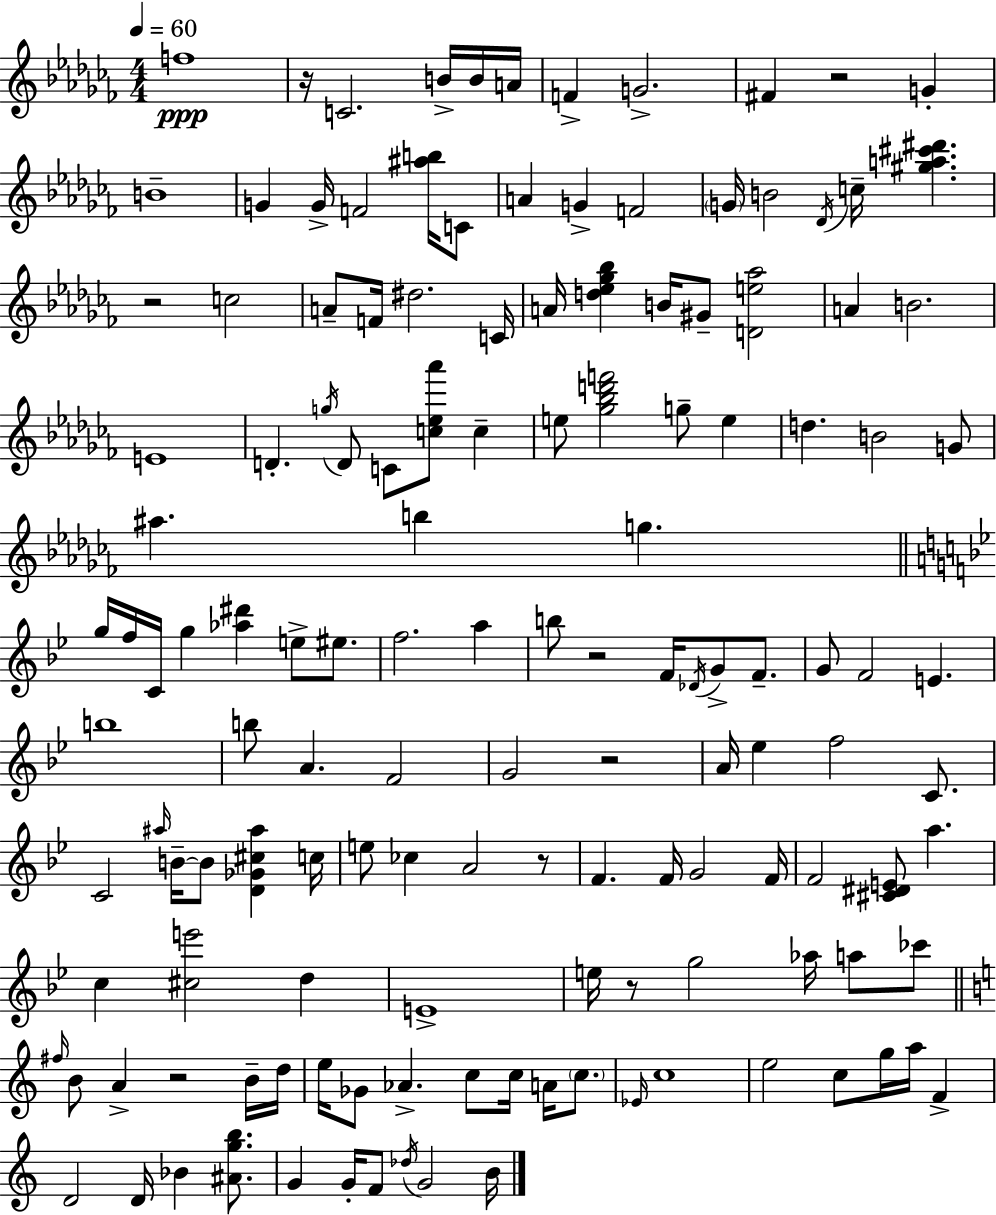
F5/w R/s C4/h. B4/s B4/s A4/s F4/q G4/h. F#4/q R/h G4/q B4/w G4/q G4/s F4/h [A#5,B5]/s C4/e A4/q G4/q F4/h G4/s B4/h {Db4/s} C5/s [G#5,A5,C#6,D#6]/q. R/h C5/h A4/e F4/s D#5/h. C4/s A4/s [D5,Eb5,Gb5,Bb5]/q B4/s G#4/e [D4,E5,Ab5]/h A4/q B4/h. E4/w D4/q. {G5/s} D4/e C4/e [C5,Eb5,Ab6]/e C5/q E5/e [Gb5,Bb5,D6,F6]/h G5/e E5/q D5/q. B4/h G4/e A#5/q. B5/q G5/q. G5/s F5/s C4/s G5/q [Ab5,D#6]/q E5/e E#5/e. F5/h. A5/q B5/e R/h F4/s {Db4/s} G4/e F4/e. G4/e F4/h E4/q. B5/w B5/e A4/q. F4/h G4/h R/h A4/s Eb5/q F5/h C4/e. C4/h {A#5/s} B4/s B4/e [D4,Gb4,C#5,A#5]/q C5/s E5/e Cb5/q A4/h R/e F4/q. F4/s G4/h F4/s F4/h [C#4,D#4,E4]/e A5/q. C5/q [C#5,E6]/h D5/q E4/w E5/s R/e G5/h Ab5/s A5/e Cb6/e {F#5/s} B4/e A4/q R/h B4/s D5/s E5/s Gb4/e Ab4/q. C5/e C5/s A4/s C5/e. {Eb4/s} C5/w E5/h C5/e G5/s A5/s F4/q D4/h D4/s Bb4/q [A#4,G5,B5]/e. G4/q G4/s F4/e {Db5/s} G4/h B4/s